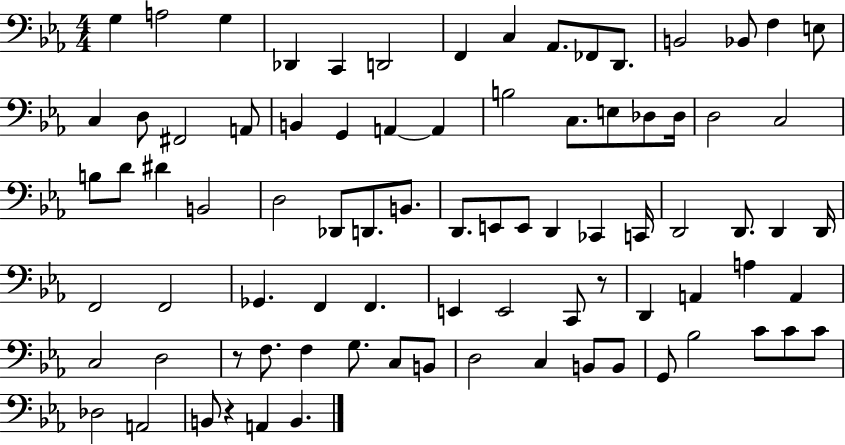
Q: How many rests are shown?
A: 3